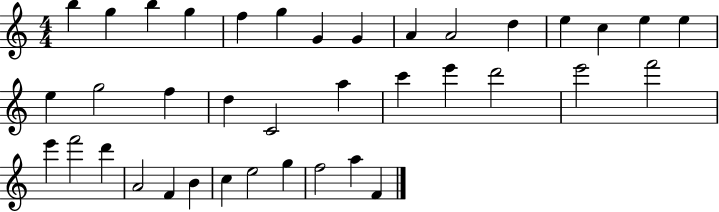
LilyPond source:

{
  \clef treble
  \numericTimeSignature
  \time 4/4
  \key c \major
  b''4 g''4 b''4 g''4 | f''4 g''4 g'4 g'4 | a'4 a'2 d''4 | e''4 c''4 e''4 e''4 | \break e''4 g''2 f''4 | d''4 c'2 a''4 | c'''4 e'''4 d'''2 | e'''2 f'''2 | \break e'''4 f'''2 d'''4 | a'2 f'4 b'4 | c''4 e''2 g''4 | f''2 a''4 f'4 | \break \bar "|."
}